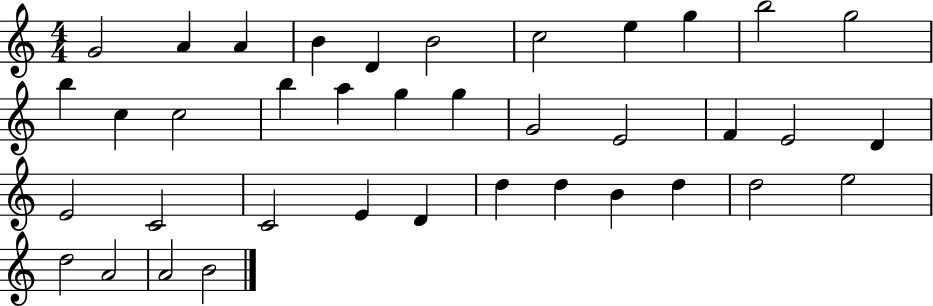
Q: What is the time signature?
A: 4/4